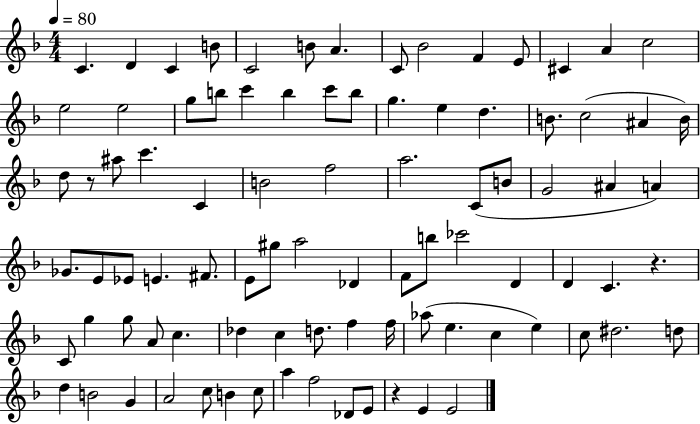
X:1
T:
M:4/4
L:1/8
Q:1/4=80
K:F
C3 D2 C2 =B | C4 =B A3 | C B4 F2 E | ^C2 A2 =c4 |
e4 e4 | g =b c'2 =b2 c' =b | g3 e2 d3 | =B3/2 (c4 ^A2 =B/2) |
d z ^a c'3 C2 | =B4 f4 | a6 (C =B | G4 ^A2 =A2) |
_G3/2 E _E =E3 ^F3/2 | E ^g a4 _D2 | F =b _c'4 D2 | D2 C3 z3 |
C g2 g A c3 | _d2 c2 =d3/2 f2 f/2 | (_a e3 c2 e2) | c ^d6 =d |
d2 =B4 G2 | A4 c =B2 c | a2 f4 _D E | z2 E2 E4 |]